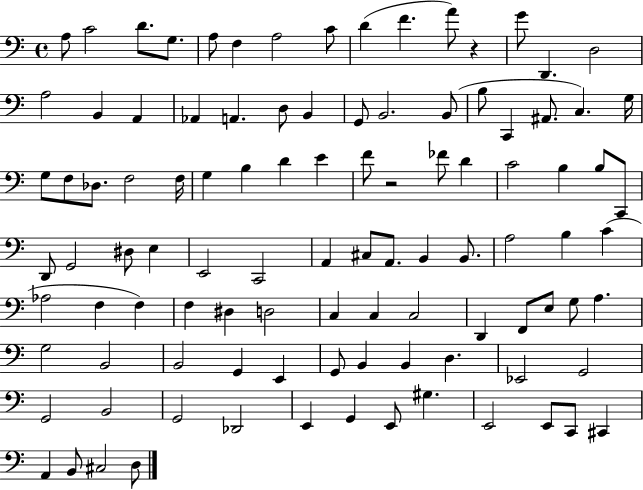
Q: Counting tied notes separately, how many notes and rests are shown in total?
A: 102